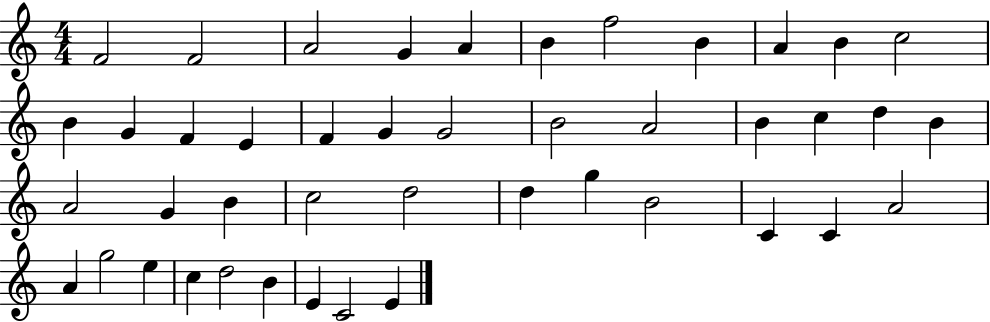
X:1
T:
M:4/4
L:1/8
K:C
F4 F4 | A4 G2 A2 | B2 f4 B2 | A2 B2 c4 |
B2 G2 F2 E2 | F2 G2 G4 | B4 A4 | B2 c2 d2 B2 |
A4 G2 B2 | c4 d4 | d2 g2 B4 | C2 C2 A4 |
A2 g4 e2 | c2 d4 B2 | E2 C4 E2 |]